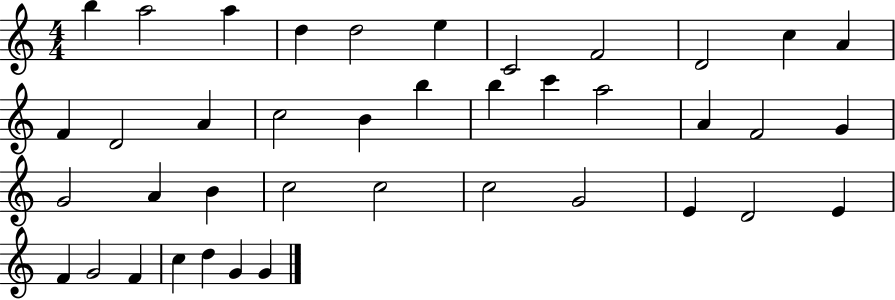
{
  \clef treble
  \numericTimeSignature
  \time 4/4
  \key c \major
  b''4 a''2 a''4 | d''4 d''2 e''4 | c'2 f'2 | d'2 c''4 a'4 | \break f'4 d'2 a'4 | c''2 b'4 b''4 | b''4 c'''4 a''2 | a'4 f'2 g'4 | \break g'2 a'4 b'4 | c''2 c''2 | c''2 g'2 | e'4 d'2 e'4 | \break f'4 g'2 f'4 | c''4 d''4 g'4 g'4 | \bar "|."
}